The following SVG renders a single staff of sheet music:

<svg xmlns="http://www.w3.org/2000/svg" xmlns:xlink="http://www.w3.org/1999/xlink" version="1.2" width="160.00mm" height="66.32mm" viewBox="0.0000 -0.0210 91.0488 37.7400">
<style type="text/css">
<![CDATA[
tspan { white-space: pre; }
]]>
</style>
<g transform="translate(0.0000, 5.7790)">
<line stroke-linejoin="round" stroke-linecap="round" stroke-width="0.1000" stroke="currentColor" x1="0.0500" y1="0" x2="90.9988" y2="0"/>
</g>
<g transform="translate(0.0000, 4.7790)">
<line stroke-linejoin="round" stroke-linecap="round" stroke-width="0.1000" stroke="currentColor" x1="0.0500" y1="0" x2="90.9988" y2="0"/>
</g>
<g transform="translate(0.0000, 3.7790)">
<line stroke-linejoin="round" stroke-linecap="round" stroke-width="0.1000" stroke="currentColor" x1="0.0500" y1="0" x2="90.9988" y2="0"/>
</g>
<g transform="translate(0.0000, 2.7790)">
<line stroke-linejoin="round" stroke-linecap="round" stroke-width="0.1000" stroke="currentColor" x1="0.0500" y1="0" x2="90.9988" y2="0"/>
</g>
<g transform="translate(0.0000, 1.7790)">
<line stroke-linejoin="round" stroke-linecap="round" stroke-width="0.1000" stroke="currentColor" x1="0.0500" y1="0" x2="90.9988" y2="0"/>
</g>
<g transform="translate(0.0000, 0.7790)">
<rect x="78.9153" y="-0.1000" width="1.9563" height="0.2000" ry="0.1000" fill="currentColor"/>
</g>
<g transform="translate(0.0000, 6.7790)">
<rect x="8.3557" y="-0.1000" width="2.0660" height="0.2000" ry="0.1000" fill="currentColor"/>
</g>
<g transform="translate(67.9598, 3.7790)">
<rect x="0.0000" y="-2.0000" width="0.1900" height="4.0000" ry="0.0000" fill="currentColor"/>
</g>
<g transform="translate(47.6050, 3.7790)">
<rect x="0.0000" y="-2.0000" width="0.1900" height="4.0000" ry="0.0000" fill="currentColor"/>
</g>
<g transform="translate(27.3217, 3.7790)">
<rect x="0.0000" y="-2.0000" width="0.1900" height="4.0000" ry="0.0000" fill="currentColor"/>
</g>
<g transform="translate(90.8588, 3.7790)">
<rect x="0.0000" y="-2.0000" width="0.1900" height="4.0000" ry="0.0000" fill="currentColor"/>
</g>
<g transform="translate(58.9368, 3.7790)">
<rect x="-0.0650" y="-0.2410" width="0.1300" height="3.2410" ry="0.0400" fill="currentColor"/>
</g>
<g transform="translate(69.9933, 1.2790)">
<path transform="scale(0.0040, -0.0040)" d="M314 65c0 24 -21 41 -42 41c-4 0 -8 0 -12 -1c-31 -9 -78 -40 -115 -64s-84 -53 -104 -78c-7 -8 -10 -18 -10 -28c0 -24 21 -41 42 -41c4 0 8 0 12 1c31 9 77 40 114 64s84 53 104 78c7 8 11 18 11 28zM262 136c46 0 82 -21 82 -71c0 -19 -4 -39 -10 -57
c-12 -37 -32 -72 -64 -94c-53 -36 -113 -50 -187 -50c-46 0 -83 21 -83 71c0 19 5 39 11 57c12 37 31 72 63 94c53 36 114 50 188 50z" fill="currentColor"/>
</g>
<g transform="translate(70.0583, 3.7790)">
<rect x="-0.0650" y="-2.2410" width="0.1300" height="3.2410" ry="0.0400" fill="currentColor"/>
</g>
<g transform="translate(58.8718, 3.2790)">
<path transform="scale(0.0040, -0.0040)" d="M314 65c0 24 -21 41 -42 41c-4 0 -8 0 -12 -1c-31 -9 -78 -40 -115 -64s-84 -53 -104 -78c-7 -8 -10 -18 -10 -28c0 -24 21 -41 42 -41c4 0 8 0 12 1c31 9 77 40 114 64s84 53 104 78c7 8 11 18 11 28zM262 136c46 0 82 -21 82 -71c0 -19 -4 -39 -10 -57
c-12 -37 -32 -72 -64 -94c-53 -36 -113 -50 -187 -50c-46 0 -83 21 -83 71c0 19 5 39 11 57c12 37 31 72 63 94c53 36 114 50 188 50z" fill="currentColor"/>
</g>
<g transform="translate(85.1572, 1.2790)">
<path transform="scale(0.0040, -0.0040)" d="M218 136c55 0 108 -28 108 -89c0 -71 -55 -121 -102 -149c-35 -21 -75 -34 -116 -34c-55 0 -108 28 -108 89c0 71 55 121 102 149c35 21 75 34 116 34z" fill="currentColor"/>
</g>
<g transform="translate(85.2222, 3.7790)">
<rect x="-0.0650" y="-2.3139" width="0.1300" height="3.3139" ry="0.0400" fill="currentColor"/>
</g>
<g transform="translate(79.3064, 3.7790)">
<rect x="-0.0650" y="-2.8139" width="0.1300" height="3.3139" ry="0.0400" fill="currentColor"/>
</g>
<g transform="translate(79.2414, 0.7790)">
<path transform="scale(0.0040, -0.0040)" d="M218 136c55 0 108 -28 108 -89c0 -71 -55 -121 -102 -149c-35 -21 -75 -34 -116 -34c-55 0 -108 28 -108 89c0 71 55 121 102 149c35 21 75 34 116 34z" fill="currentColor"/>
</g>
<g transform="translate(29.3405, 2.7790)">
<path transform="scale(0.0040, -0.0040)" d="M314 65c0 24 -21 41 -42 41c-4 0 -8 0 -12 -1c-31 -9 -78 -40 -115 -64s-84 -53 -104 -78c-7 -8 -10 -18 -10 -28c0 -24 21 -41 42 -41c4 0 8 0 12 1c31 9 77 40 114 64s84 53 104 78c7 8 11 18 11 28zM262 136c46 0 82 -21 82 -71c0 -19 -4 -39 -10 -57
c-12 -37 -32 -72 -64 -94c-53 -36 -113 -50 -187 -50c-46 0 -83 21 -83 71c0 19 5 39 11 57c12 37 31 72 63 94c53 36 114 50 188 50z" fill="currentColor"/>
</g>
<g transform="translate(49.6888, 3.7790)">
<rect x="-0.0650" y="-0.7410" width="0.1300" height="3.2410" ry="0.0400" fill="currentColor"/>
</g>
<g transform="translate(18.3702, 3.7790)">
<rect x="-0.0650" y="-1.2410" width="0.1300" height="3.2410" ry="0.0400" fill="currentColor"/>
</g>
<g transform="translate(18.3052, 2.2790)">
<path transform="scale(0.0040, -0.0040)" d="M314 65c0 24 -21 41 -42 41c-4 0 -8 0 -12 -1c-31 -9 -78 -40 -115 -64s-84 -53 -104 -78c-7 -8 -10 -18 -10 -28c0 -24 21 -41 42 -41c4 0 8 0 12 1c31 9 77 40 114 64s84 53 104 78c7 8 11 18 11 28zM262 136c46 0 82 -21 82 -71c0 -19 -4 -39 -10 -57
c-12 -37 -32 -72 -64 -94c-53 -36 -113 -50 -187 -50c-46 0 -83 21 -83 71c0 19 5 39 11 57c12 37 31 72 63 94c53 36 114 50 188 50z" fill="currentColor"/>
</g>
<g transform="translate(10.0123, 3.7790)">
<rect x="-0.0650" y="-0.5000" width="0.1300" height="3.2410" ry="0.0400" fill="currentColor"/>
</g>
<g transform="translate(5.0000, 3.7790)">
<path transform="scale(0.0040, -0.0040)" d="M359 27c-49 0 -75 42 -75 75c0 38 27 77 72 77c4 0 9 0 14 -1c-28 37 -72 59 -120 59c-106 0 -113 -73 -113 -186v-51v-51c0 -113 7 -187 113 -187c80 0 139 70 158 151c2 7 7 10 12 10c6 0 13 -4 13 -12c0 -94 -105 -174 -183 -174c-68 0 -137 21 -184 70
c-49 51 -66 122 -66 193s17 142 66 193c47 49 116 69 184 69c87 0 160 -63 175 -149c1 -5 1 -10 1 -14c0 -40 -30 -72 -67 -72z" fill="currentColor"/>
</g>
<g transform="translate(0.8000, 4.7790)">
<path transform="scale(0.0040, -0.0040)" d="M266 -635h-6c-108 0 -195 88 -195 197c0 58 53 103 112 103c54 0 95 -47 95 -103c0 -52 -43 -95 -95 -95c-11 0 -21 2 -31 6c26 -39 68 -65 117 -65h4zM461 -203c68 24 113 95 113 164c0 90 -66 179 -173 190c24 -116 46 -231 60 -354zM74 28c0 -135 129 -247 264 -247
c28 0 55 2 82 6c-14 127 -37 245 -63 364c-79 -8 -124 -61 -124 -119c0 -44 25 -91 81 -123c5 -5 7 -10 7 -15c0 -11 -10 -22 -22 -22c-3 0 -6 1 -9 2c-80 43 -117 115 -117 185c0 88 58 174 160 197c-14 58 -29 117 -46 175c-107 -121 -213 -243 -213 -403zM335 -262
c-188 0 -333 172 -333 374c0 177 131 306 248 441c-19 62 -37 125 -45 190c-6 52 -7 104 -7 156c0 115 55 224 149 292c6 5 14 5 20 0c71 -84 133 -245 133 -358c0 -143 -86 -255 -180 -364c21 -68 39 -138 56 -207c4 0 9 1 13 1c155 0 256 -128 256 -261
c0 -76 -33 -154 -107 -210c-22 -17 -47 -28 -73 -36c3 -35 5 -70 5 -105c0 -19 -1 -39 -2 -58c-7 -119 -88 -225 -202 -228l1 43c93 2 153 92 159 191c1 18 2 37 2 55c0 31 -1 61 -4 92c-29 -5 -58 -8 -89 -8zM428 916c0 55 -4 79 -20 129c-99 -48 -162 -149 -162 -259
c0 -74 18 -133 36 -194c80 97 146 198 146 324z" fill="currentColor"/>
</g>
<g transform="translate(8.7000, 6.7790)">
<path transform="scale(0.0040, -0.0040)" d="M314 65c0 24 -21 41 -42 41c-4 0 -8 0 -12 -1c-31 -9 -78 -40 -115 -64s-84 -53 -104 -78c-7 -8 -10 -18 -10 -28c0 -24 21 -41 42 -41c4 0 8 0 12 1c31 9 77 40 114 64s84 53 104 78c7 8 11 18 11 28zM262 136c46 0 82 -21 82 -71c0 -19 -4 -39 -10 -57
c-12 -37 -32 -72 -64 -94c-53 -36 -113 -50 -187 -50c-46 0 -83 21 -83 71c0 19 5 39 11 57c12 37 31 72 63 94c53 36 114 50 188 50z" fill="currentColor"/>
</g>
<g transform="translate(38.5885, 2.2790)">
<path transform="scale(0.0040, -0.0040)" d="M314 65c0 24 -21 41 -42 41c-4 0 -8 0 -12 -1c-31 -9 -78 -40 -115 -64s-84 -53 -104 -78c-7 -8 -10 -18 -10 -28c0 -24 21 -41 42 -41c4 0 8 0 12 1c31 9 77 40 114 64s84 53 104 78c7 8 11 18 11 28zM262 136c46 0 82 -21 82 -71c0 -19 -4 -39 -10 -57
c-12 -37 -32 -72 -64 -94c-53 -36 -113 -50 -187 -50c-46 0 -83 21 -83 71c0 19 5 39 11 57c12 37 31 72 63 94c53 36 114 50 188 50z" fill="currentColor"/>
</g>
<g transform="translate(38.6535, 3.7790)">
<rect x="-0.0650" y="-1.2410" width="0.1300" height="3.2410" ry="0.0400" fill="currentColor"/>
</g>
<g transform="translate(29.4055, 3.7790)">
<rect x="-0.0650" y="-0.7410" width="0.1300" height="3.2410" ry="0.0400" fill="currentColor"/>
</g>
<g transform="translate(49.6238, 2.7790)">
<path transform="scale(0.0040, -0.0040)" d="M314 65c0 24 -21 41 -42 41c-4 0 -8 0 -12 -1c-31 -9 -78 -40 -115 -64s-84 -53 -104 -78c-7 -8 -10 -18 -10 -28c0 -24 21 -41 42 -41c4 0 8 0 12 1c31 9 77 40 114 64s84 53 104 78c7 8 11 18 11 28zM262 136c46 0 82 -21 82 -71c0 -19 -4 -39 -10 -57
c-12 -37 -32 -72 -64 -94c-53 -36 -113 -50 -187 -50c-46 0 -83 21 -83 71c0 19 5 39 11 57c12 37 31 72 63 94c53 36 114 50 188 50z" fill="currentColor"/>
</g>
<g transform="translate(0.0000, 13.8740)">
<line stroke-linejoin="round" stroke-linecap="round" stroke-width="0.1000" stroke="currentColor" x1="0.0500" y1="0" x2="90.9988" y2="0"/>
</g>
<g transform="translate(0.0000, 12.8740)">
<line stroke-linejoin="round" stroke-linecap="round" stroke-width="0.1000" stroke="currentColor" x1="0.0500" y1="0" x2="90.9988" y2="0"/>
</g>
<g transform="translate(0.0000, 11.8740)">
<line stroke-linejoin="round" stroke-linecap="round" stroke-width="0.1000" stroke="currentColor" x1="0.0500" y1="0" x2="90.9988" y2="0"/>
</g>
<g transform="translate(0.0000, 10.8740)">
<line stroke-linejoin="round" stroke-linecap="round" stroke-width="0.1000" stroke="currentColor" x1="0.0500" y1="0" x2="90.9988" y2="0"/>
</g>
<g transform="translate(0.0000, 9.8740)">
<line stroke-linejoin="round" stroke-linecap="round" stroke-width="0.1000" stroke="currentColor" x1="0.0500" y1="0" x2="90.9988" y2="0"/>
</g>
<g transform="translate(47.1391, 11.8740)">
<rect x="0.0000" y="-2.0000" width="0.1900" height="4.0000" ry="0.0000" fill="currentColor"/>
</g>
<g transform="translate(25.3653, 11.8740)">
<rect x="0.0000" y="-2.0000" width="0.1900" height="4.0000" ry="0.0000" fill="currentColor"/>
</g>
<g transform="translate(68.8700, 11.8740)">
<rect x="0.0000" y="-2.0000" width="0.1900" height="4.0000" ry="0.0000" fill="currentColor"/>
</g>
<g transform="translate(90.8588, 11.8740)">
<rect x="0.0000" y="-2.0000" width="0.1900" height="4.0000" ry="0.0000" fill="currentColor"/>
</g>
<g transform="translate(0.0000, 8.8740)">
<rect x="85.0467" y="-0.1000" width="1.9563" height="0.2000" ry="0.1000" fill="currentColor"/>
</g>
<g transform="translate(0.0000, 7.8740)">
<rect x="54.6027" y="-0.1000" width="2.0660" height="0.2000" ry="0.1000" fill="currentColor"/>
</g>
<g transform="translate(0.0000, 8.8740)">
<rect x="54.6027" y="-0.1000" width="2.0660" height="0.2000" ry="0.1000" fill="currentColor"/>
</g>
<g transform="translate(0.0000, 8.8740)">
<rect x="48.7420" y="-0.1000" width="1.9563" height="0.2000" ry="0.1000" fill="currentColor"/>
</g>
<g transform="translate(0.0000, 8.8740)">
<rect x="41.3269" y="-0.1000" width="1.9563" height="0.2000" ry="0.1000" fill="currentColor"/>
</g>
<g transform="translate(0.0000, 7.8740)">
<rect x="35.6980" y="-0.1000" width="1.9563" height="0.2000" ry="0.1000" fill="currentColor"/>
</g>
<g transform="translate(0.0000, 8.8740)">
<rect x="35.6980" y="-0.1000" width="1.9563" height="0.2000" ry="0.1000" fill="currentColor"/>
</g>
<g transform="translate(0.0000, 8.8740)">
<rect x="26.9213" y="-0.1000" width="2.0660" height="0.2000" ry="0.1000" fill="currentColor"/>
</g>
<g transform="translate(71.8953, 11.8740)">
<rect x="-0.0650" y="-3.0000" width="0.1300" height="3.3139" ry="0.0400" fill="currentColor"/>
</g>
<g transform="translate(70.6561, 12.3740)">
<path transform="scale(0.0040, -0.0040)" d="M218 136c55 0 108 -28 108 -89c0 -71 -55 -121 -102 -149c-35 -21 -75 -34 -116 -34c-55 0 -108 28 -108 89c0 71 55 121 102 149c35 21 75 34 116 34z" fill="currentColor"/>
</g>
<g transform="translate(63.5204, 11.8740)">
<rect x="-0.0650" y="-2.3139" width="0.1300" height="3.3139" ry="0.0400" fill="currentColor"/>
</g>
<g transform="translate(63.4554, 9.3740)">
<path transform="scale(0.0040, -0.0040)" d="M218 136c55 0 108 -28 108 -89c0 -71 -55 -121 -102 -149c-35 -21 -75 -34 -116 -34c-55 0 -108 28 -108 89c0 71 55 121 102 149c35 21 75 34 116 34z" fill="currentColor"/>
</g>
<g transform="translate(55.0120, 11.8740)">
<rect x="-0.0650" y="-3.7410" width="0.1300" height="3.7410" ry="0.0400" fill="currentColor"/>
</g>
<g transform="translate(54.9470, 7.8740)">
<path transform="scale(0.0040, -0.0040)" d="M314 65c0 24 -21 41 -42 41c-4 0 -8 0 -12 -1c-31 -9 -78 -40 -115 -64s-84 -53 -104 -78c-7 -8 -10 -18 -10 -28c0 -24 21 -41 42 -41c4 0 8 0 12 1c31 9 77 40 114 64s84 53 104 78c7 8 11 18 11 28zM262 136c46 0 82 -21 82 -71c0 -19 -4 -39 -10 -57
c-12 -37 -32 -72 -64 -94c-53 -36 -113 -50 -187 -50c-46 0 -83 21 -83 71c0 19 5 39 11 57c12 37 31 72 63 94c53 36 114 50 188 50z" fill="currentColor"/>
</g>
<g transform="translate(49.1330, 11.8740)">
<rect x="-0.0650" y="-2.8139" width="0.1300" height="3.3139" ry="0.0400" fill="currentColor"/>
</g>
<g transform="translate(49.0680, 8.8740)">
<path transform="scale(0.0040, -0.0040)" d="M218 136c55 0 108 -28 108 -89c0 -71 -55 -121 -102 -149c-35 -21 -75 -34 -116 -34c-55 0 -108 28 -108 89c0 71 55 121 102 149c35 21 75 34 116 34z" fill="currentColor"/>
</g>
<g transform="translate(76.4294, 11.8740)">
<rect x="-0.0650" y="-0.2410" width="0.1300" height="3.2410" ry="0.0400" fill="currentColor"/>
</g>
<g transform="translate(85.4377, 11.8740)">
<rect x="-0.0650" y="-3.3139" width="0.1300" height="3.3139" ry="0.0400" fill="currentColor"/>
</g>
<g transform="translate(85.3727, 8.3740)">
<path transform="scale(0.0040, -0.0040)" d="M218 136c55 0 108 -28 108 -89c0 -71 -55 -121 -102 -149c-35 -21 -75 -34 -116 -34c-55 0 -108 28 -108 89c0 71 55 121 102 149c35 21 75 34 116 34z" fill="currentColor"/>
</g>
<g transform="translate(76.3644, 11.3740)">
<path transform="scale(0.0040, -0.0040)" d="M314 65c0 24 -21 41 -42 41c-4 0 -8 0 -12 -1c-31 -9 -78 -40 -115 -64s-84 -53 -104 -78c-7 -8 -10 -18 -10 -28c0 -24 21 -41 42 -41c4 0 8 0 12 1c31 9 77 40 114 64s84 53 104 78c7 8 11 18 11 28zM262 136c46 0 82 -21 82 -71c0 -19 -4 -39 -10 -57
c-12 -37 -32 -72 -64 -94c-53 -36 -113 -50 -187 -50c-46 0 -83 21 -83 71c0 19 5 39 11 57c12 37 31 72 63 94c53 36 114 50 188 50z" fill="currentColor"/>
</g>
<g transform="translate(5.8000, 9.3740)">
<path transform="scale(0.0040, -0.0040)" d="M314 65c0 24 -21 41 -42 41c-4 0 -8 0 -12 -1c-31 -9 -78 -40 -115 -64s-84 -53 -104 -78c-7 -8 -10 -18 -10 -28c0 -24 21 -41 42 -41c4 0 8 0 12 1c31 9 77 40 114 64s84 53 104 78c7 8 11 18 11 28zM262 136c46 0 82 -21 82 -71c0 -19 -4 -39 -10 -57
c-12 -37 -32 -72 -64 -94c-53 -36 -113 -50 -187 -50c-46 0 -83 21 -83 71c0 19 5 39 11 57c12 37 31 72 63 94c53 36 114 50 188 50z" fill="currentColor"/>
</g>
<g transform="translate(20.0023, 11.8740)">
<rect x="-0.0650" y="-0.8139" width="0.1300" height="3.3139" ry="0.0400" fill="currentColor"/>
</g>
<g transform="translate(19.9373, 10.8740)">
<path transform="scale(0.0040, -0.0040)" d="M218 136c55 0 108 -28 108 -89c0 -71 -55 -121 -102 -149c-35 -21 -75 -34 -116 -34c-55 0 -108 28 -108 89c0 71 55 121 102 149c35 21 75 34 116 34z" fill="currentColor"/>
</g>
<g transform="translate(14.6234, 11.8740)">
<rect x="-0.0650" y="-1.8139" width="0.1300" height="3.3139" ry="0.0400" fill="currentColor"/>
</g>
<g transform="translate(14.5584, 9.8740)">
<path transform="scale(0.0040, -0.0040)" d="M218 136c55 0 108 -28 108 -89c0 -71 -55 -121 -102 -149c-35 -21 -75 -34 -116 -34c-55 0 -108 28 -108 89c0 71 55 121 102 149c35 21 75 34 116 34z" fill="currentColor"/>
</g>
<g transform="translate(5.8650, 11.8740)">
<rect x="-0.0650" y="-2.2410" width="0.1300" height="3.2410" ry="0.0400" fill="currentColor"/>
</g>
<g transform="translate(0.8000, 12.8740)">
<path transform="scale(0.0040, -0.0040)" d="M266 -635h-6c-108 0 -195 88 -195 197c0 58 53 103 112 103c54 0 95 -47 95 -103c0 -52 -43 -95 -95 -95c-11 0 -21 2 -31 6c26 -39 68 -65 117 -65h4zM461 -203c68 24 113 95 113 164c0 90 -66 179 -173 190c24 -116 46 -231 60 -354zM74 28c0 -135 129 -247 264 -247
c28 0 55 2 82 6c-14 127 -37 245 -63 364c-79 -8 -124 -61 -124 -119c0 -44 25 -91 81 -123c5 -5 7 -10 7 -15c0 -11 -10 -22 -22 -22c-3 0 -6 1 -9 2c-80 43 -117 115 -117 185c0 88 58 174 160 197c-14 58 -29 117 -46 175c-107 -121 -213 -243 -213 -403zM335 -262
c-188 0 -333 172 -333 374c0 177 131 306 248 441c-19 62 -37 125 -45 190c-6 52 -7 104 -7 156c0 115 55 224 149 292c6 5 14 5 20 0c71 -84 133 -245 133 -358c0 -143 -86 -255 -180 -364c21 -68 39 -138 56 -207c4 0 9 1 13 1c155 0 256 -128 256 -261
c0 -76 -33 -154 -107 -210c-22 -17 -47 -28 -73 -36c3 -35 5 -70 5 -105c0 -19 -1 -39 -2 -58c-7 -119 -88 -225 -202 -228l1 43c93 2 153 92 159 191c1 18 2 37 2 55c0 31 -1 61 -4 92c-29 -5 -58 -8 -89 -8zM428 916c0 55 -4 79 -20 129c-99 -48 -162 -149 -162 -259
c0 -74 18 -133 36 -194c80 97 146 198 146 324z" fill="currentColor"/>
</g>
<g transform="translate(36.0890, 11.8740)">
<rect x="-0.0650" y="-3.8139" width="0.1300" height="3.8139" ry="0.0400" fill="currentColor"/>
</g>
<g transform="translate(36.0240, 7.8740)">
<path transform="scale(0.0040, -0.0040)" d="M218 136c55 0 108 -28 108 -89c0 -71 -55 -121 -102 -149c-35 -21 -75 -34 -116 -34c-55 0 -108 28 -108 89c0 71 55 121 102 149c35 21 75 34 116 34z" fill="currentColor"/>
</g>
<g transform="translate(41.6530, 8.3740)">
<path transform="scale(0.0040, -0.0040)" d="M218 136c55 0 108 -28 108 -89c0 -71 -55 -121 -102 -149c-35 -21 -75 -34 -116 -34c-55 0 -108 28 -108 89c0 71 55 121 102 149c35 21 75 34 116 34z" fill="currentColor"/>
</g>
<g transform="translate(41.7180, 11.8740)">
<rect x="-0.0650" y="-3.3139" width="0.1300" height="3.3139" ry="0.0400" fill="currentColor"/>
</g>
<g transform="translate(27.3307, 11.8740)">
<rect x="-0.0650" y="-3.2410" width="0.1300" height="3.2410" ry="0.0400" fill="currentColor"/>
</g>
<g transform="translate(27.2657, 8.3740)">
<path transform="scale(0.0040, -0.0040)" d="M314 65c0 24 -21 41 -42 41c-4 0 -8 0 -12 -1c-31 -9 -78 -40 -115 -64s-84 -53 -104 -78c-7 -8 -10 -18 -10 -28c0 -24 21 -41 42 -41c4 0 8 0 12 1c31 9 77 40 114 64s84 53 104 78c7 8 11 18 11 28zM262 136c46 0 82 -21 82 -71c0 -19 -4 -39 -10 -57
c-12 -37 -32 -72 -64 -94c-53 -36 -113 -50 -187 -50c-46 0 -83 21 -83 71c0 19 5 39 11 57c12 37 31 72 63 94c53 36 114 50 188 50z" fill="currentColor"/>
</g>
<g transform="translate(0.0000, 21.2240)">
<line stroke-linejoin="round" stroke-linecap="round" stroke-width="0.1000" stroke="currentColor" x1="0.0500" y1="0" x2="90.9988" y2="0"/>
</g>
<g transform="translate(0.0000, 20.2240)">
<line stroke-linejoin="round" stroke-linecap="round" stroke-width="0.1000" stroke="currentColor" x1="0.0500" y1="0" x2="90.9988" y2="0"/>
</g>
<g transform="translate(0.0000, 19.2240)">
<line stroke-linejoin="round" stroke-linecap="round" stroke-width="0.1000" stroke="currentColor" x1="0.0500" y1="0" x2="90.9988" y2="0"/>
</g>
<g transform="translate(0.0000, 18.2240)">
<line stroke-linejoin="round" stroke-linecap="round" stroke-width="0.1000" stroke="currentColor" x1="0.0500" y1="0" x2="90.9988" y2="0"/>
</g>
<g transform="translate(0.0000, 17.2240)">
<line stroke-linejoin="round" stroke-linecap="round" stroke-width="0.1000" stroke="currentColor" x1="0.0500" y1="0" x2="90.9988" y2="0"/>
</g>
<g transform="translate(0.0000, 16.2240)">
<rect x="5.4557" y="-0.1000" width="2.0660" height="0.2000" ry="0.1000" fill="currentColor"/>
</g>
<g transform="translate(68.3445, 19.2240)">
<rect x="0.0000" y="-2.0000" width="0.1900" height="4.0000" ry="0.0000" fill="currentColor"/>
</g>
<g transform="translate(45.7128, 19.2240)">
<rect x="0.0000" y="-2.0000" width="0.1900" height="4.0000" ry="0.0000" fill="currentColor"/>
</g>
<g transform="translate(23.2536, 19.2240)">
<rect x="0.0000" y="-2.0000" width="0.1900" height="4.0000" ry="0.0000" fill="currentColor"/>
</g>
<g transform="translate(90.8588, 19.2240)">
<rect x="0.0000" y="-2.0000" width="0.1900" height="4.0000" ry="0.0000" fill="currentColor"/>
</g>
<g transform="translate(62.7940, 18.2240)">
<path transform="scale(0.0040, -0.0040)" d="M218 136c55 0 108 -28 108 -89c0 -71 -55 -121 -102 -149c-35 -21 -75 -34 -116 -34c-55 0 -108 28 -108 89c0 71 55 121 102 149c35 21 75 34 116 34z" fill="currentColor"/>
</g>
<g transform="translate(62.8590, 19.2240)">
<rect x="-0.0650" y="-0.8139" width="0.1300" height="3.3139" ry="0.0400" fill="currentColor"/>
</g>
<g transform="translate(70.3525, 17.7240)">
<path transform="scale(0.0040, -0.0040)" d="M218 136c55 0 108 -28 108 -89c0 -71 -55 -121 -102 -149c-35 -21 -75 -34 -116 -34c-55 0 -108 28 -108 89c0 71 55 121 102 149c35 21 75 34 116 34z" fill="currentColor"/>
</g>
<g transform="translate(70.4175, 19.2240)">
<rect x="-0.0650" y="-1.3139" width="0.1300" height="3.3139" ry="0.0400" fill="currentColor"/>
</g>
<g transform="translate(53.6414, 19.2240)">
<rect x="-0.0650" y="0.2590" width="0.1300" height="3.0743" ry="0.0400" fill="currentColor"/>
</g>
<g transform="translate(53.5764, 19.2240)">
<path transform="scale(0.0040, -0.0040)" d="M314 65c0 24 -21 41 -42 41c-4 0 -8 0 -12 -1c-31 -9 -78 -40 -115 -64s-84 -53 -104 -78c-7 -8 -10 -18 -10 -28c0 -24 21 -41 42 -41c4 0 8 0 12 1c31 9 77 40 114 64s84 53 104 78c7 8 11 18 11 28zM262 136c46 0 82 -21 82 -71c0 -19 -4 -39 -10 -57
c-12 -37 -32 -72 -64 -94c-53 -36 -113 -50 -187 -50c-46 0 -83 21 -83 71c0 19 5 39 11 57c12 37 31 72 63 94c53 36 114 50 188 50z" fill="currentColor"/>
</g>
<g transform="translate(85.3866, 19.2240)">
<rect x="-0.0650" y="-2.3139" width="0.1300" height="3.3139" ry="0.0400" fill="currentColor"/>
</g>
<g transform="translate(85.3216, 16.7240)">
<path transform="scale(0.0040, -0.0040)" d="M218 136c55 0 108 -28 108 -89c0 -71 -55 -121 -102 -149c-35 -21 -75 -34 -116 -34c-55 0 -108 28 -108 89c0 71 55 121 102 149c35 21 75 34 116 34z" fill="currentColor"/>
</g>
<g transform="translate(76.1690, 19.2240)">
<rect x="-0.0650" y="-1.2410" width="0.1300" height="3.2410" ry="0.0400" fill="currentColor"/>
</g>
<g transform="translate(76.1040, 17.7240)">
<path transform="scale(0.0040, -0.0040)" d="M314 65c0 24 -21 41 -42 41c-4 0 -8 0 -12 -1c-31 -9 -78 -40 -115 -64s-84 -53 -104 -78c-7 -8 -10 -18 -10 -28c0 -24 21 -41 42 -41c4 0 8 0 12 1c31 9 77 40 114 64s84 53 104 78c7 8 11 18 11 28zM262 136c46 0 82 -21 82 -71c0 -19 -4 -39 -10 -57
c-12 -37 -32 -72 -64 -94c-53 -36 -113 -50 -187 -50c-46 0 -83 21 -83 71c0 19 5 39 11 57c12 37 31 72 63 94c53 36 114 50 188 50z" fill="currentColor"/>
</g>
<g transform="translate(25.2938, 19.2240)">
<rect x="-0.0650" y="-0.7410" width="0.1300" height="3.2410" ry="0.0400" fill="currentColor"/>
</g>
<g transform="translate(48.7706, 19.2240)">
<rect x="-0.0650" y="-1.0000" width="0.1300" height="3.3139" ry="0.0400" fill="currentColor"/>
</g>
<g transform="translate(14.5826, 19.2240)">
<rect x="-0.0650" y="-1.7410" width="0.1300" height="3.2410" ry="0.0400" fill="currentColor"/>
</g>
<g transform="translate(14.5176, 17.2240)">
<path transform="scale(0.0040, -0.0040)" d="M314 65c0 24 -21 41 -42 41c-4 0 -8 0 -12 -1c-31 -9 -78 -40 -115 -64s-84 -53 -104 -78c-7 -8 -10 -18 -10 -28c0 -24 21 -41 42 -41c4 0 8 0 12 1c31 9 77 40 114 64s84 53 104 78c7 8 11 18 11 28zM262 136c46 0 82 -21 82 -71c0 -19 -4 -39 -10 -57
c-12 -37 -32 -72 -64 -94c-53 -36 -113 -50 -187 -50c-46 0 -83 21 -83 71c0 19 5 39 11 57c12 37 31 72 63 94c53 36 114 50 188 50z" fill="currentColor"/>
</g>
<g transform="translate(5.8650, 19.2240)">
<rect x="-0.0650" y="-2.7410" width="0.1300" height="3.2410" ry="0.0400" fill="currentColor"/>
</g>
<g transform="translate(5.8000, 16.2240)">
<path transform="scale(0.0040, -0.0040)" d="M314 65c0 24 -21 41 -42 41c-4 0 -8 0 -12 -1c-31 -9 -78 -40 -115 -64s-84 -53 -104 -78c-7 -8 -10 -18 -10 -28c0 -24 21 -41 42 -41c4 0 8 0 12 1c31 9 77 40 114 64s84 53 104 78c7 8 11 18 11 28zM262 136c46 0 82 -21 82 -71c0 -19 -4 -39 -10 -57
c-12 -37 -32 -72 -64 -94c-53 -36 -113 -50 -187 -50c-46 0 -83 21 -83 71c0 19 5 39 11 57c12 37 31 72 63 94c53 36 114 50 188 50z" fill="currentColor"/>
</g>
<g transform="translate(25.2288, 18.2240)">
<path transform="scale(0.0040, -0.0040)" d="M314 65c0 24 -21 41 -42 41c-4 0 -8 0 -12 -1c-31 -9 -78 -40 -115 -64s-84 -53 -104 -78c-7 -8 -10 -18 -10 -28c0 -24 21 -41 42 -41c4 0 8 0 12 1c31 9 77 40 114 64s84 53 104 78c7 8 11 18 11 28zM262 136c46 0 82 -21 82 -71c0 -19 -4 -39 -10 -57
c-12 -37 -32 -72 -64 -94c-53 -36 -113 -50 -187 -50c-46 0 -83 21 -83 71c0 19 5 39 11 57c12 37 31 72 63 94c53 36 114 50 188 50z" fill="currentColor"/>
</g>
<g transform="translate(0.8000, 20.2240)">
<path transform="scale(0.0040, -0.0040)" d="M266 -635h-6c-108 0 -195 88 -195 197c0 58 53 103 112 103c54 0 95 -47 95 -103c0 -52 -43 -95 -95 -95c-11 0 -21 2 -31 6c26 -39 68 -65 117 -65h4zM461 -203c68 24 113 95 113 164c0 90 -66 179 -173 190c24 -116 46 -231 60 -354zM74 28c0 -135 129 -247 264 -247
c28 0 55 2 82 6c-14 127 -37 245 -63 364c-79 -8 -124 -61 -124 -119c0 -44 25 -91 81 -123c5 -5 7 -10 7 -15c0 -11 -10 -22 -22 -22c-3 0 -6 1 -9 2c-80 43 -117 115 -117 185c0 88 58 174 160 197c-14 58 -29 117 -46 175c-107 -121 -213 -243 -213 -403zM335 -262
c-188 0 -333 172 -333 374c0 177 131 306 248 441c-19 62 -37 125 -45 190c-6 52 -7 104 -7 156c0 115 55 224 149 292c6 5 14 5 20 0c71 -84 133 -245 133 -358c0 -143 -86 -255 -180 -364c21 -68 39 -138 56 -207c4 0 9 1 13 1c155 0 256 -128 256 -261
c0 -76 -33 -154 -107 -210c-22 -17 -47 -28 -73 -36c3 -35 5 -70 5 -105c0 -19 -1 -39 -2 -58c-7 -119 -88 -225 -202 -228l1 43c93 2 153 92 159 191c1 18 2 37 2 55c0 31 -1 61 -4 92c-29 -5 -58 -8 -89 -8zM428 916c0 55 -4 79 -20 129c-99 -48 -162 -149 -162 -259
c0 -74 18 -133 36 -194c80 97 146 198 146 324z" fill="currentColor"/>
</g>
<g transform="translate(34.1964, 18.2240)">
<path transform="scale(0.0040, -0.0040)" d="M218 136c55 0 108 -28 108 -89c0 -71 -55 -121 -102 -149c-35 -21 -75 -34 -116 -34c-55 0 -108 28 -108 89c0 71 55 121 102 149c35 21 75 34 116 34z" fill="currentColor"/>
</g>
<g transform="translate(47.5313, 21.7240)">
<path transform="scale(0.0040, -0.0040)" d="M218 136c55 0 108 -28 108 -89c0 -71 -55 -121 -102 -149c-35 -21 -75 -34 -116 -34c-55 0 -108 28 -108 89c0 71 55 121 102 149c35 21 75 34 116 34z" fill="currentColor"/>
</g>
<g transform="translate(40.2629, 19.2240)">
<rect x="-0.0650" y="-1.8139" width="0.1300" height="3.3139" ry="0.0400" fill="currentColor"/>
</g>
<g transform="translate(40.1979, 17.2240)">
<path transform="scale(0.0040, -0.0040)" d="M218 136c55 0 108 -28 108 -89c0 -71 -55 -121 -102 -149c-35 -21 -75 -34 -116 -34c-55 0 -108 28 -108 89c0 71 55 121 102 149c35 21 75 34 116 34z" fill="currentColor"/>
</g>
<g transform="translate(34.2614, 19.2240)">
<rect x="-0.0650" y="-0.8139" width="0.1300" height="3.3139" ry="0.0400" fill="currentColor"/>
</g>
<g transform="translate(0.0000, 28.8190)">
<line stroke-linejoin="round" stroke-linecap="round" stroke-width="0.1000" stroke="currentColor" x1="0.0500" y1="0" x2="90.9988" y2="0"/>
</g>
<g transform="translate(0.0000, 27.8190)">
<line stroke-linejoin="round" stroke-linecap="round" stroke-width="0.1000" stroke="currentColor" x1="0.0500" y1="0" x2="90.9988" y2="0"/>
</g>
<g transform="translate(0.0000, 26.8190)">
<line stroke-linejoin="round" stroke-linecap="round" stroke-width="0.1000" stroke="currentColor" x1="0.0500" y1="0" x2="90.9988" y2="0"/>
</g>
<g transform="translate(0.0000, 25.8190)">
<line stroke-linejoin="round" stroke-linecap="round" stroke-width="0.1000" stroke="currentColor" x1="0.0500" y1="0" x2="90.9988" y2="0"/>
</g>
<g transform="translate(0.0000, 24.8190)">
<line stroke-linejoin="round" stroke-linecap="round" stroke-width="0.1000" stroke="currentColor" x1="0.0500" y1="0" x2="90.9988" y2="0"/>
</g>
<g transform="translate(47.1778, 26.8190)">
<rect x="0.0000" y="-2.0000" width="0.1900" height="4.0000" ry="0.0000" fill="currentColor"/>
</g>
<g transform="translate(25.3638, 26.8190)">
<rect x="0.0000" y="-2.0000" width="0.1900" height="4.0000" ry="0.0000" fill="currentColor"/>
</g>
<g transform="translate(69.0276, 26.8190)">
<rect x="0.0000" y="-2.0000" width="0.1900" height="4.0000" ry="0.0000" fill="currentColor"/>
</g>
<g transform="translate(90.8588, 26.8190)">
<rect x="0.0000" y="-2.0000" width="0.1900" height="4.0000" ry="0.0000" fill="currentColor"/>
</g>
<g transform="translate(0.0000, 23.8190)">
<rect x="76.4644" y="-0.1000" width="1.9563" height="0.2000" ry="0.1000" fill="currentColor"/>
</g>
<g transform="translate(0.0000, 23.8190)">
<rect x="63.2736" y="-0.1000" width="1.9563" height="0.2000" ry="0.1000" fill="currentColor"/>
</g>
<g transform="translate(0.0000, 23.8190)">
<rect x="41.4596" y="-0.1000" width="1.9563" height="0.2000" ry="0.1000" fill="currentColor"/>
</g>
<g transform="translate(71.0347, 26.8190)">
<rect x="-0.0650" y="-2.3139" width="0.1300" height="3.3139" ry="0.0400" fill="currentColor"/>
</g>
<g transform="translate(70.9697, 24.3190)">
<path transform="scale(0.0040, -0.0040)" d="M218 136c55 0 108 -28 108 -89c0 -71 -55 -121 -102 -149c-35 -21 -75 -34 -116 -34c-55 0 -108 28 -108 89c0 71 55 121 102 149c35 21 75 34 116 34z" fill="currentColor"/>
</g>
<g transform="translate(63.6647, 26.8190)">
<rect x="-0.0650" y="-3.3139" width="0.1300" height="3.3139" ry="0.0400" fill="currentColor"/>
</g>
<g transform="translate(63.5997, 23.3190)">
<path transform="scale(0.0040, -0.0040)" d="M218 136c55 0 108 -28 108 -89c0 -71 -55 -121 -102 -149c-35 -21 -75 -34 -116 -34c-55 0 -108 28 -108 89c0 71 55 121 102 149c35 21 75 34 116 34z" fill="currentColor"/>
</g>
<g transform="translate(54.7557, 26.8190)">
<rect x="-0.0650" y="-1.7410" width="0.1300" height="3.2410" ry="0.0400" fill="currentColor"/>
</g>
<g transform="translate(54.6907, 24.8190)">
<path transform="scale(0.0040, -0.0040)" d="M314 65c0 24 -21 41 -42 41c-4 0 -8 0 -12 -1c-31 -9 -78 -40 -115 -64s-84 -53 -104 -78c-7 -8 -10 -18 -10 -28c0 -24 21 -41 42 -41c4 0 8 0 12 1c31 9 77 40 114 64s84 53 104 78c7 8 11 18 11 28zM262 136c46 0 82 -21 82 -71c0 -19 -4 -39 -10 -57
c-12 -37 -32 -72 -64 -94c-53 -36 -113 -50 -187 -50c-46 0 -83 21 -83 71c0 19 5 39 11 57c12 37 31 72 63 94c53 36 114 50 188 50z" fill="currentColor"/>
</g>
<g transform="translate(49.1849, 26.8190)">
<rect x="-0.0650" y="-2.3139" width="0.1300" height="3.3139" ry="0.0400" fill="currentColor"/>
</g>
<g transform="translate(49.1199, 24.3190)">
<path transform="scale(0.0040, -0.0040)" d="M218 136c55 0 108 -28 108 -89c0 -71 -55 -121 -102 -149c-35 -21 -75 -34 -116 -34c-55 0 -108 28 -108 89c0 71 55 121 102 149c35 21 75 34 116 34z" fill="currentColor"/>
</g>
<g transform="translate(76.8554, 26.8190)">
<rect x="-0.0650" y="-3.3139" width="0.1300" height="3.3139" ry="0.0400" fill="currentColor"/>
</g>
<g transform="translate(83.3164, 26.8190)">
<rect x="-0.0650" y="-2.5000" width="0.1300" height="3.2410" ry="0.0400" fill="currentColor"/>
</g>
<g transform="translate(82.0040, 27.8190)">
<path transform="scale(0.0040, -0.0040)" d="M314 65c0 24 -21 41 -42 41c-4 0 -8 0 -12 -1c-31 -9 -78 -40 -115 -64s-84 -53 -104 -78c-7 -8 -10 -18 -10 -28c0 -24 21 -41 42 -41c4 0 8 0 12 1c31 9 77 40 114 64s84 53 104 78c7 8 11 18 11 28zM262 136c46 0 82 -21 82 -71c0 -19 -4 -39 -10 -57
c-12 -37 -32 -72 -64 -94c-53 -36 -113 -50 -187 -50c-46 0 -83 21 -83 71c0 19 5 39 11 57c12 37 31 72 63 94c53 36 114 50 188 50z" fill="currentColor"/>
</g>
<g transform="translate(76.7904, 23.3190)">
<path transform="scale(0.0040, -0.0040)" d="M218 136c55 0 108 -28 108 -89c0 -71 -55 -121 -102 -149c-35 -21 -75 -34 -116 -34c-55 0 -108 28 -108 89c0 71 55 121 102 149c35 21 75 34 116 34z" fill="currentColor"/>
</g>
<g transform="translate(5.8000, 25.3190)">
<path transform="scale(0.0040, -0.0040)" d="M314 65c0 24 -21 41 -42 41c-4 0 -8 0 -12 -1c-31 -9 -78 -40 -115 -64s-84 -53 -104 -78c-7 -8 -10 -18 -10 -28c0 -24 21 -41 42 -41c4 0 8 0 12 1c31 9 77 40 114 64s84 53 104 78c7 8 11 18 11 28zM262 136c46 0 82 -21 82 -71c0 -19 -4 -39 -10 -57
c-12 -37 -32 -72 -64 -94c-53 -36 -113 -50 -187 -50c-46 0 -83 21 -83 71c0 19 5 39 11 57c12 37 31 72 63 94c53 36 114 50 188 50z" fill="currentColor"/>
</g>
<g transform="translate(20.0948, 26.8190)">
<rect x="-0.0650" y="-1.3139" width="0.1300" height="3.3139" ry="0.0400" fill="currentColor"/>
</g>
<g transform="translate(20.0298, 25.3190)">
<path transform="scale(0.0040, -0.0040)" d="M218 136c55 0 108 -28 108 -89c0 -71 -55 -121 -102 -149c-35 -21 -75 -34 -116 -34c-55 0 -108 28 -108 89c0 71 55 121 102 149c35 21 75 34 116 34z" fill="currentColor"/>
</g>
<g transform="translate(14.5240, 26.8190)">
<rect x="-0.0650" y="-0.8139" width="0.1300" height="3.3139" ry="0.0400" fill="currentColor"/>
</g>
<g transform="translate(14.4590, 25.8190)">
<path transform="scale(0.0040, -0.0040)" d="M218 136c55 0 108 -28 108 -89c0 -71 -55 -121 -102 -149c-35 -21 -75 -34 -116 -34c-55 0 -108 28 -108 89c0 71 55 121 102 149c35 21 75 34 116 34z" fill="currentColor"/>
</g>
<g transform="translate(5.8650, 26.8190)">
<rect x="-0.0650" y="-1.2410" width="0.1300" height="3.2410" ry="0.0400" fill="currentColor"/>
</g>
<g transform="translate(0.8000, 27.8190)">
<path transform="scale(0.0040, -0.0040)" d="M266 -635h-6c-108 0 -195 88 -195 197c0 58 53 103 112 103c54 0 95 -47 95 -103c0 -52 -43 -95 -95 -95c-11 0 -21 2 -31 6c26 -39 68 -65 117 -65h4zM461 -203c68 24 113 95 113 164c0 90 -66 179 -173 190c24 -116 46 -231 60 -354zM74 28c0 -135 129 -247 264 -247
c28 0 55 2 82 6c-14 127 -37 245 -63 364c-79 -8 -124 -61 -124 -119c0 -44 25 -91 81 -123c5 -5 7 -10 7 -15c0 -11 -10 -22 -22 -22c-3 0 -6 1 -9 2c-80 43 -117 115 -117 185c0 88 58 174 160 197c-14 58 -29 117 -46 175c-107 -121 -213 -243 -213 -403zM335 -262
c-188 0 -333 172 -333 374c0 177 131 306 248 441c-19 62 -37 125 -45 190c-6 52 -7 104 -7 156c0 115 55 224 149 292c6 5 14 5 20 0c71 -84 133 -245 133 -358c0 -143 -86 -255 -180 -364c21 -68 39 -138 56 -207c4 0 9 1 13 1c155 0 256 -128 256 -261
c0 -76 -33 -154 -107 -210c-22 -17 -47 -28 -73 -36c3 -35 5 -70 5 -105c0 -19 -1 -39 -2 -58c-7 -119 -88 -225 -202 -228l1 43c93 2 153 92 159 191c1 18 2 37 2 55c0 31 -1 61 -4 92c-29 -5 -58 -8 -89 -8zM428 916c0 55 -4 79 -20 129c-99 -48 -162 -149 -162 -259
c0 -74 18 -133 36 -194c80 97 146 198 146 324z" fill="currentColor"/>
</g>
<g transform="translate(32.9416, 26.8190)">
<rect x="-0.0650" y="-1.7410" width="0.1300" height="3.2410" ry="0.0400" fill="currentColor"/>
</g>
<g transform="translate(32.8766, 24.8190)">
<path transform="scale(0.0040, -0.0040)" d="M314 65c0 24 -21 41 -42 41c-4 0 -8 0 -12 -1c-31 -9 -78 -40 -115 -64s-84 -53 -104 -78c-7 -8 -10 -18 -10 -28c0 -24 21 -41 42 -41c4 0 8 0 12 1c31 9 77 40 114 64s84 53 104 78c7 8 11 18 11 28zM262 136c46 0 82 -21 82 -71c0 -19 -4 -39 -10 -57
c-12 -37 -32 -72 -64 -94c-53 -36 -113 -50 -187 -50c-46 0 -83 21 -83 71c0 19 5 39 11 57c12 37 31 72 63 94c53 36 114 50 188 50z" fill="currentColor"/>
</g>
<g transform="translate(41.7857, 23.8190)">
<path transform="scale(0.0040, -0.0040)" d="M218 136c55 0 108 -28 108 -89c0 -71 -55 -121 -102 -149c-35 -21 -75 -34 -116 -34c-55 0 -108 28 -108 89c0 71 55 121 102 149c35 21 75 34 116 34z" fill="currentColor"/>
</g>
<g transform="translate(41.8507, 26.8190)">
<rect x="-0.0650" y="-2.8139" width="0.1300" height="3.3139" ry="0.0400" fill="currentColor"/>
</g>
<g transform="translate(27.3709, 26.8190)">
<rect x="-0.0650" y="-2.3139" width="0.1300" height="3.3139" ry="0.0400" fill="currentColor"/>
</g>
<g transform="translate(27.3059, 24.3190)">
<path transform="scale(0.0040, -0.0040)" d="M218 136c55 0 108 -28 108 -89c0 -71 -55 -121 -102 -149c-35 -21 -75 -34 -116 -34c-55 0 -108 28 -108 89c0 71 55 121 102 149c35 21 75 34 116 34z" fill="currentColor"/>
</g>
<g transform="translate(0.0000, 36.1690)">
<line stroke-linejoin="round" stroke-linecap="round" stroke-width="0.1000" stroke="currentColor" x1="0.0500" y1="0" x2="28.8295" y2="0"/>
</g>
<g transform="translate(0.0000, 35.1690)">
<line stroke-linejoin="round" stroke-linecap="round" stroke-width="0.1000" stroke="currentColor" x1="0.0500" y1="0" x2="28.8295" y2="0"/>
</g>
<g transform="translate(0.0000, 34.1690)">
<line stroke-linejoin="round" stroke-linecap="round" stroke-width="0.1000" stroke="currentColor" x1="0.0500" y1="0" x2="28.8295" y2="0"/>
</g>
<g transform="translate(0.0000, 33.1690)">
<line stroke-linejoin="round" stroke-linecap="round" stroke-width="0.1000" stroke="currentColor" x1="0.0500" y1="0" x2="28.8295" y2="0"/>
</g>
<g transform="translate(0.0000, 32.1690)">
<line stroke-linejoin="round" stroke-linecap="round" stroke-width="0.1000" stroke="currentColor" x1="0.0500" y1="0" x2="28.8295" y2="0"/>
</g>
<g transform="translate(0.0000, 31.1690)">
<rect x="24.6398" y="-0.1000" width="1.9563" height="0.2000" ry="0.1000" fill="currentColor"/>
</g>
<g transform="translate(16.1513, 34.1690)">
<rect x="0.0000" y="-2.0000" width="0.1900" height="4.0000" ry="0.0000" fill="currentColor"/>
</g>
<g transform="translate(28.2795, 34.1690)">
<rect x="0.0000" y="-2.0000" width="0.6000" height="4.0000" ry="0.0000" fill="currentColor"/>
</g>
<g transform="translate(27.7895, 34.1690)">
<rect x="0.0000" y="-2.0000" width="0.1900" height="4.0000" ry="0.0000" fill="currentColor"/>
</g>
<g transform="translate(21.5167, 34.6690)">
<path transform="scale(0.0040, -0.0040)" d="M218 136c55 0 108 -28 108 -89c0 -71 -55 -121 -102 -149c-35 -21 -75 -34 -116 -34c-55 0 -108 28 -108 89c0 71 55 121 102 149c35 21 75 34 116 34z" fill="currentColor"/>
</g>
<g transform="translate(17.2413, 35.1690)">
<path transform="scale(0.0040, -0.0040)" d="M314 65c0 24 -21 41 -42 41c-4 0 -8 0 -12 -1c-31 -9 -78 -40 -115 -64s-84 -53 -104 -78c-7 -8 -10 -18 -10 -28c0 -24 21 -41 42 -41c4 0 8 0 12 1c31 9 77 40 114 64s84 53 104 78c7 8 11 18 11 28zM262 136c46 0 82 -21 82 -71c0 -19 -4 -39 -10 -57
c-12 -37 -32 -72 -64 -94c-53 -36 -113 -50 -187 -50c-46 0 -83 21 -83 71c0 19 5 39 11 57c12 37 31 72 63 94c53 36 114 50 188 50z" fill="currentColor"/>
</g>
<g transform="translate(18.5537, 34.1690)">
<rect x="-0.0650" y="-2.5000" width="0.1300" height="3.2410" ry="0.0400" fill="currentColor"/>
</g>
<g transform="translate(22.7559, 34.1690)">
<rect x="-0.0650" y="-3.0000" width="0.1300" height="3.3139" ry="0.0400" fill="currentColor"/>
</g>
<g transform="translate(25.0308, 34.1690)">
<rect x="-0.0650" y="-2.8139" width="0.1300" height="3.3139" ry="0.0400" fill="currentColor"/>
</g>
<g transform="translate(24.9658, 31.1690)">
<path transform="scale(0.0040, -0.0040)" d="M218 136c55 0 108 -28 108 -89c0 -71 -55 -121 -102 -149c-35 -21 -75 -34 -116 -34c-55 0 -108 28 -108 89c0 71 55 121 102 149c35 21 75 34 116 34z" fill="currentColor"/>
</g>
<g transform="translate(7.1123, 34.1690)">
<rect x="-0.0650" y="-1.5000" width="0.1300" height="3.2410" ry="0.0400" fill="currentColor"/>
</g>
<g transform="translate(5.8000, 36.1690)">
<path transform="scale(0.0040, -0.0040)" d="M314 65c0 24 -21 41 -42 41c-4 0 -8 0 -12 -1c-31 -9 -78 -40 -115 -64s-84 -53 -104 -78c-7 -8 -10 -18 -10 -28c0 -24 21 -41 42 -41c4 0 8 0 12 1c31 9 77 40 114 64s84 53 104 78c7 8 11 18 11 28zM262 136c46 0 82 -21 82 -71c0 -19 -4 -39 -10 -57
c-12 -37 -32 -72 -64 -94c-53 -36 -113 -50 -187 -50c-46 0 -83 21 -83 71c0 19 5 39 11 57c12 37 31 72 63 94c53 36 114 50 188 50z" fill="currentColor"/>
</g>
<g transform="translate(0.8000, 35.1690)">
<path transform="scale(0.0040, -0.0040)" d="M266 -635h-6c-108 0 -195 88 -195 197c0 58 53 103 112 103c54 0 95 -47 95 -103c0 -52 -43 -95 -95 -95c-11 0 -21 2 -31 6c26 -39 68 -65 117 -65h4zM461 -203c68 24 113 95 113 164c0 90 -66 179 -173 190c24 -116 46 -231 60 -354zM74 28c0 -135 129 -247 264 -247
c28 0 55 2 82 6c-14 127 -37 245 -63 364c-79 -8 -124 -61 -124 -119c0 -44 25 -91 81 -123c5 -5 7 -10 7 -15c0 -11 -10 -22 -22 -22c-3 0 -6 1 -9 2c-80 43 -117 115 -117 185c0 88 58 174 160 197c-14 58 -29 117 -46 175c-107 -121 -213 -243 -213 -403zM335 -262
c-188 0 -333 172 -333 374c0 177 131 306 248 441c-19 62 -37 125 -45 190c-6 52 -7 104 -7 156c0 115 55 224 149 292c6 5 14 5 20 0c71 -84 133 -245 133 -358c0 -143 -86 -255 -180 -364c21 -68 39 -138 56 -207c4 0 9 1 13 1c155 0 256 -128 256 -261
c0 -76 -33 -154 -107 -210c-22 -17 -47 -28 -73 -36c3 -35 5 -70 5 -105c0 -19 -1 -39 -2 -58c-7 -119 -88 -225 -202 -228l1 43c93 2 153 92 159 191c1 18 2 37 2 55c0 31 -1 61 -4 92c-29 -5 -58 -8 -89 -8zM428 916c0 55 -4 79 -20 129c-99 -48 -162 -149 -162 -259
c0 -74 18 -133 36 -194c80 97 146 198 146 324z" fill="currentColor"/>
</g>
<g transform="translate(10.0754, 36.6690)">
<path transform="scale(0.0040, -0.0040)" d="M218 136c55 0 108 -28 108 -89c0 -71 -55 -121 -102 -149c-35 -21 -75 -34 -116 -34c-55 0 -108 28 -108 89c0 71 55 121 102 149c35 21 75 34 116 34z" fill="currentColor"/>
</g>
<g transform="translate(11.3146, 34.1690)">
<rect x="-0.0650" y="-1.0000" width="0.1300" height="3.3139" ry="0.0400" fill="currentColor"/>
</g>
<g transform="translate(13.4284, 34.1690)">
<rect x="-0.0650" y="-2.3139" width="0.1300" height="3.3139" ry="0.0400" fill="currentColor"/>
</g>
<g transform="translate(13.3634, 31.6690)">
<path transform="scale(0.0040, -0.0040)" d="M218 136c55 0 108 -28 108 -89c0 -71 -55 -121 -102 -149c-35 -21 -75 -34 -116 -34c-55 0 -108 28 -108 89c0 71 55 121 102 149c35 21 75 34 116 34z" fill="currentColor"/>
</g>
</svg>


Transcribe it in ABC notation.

X:1
T:
M:C
L:1/8
K:C
C4 e4 | d4 e4 | d4 c4 | g4 a2 g2 |
g4 f2 d2 | b4 c'2 b2 | a2 c'4 g2 | A2 c4 b2 |
a4 f4 | d4 d2 f2 | D2 B4 d2 | e2 e4 g2 |
e4 d2 e2 | g2 f4 a2 | g2 f4 b2 | g2 b2 G4 |
E4 D2 g2 | G4 A2 a2 |]